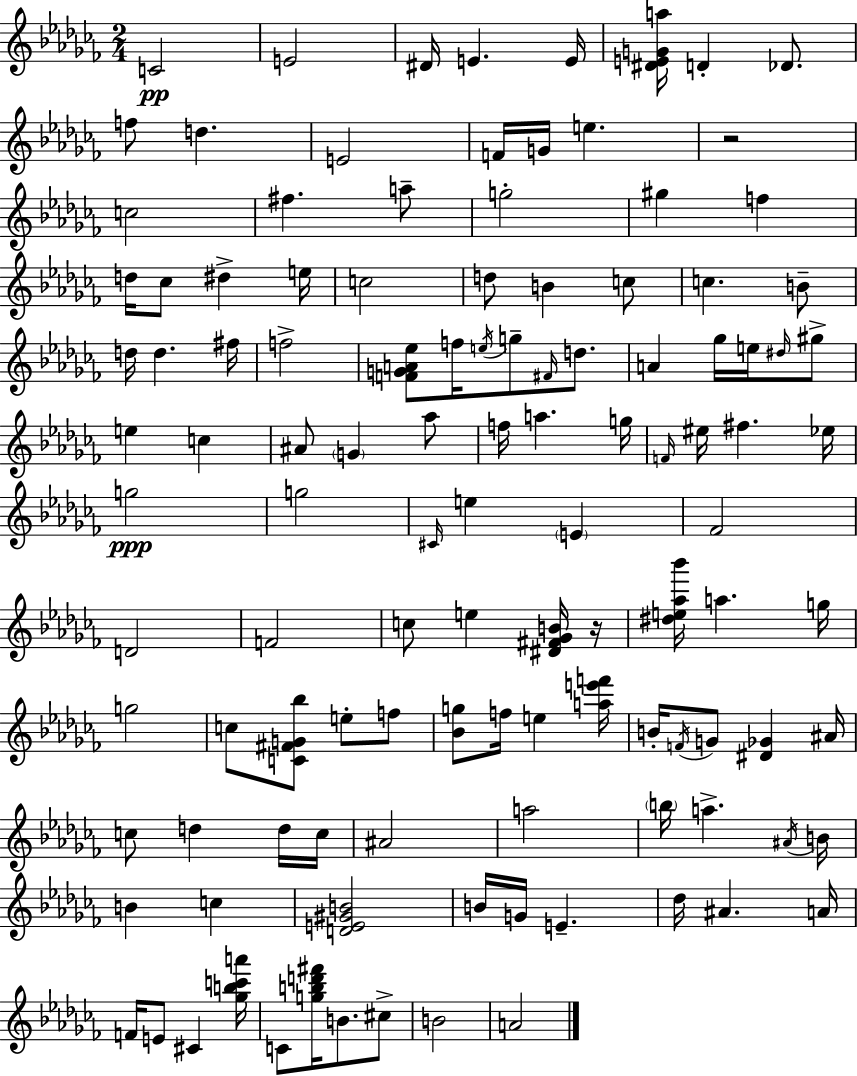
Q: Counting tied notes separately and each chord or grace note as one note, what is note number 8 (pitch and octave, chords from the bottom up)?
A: Db4